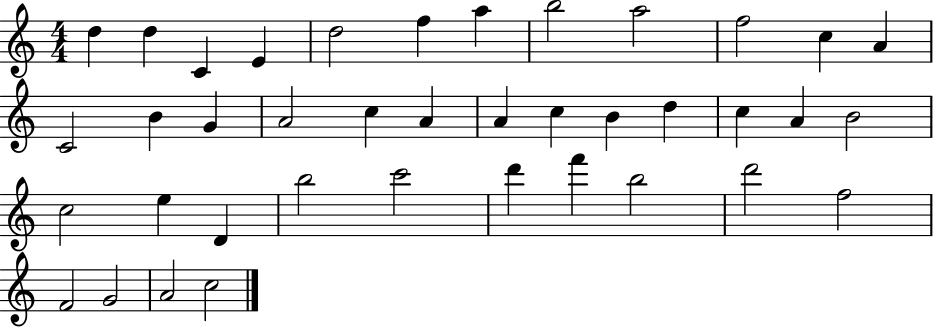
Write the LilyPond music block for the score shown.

{
  \clef treble
  \numericTimeSignature
  \time 4/4
  \key c \major
  d''4 d''4 c'4 e'4 | d''2 f''4 a''4 | b''2 a''2 | f''2 c''4 a'4 | \break c'2 b'4 g'4 | a'2 c''4 a'4 | a'4 c''4 b'4 d''4 | c''4 a'4 b'2 | \break c''2 e''4 d'4 | b''2 c'''2 | d'''4 f'''4 b''2 | d'''2 f''2 | \break f'2 g'2 | a'2 c''2 | \bar "|."
}